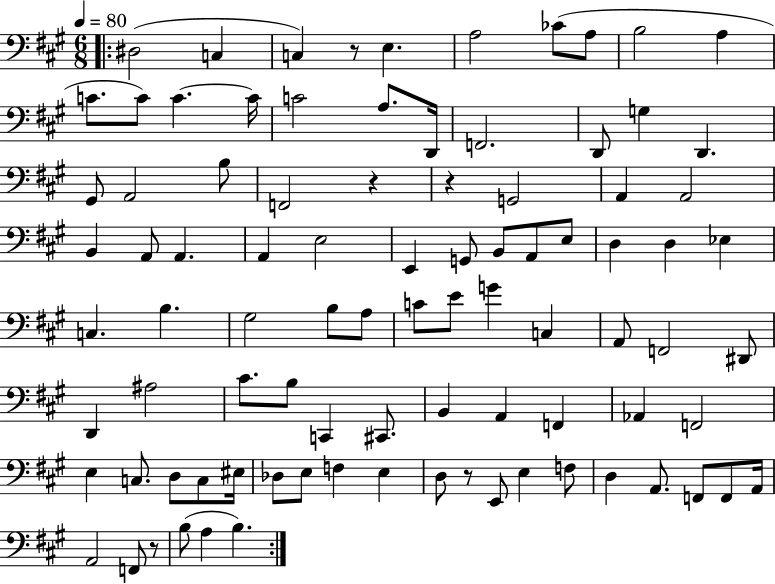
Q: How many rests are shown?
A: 5